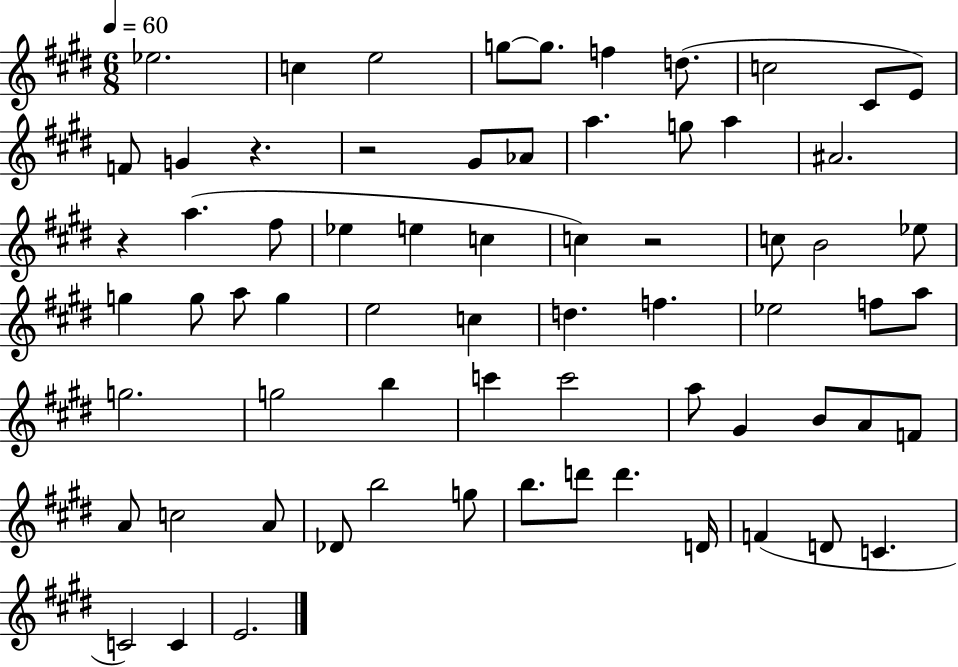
X:1
T:
M:6/8
L:1/8
Q:1/4=60
K:E
_e6 | =c2 e4 | =g- =g3/2 =f2 (=d3/2 | =c4 ^C E) |
=F =G2 z3 | z4 G _A | a3 =g a2 | ^A6 |
z2 (a3 f | _e2 =e2 =c2 | =c2) z4 | =c B4 _e |
=g2 =g a =g2 | e4 =c2 | =d3 =f3 | _e4 =f a |
=g6 | =g4 b2 | =c'2 =c'4 | a G2 B A =F |
A =c4 A | _D b4 =g | b3/2 =d' =d'3 =D/2 | (=F2 =D =C3 |
=C4) =C2 | E6 |]